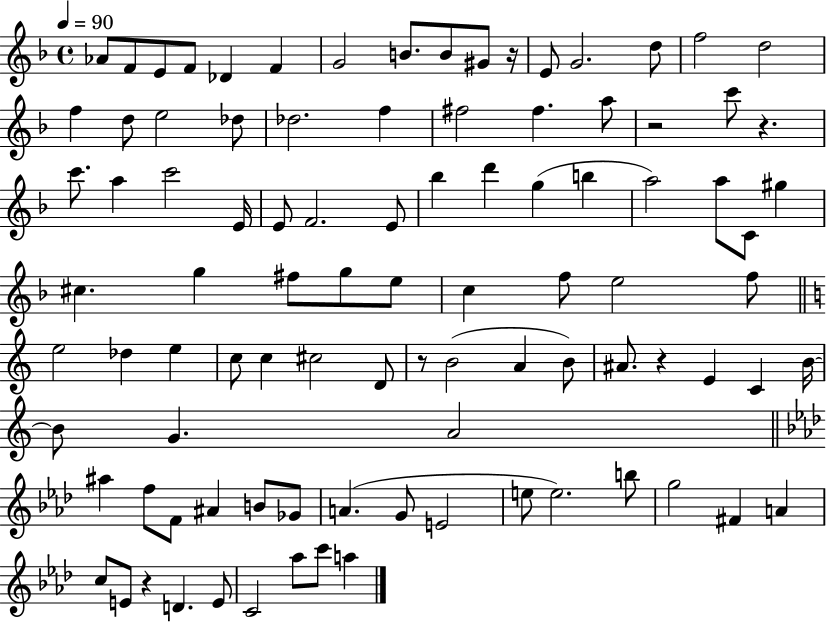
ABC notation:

X:1
T:
M:C
L:1/8
Q:1/4=90
K:F
_A F E F _D2 F2 | G4 =B3/2 =B ^G z/2 | E G6 d | f4 d4 |
f2 d e4 _d | _d6 f2 | ^f4 ^f3 a | z4 c' z3 |
c'3/2 a2 c'4 E/2 | E F6 E | b2 d'2 (g2 =b2 | a4) a C ^g2 |
^c3 g2 ^f g e | c2 f e4 f ||
K:C
e4 _d2 e2 | c c2 ^c4 D | z (B4 A2 B) | ^A3/2 z2 E2 C2 B/2- |
B G3 A4 ||
K:Fm
^a2 f F ^A2 =B _G | (=A3 G =E4 | =e =e6) =b | g4 ^F2 =A2 |
c =E z2 =D3 =E | C4 a c' =a2 |]